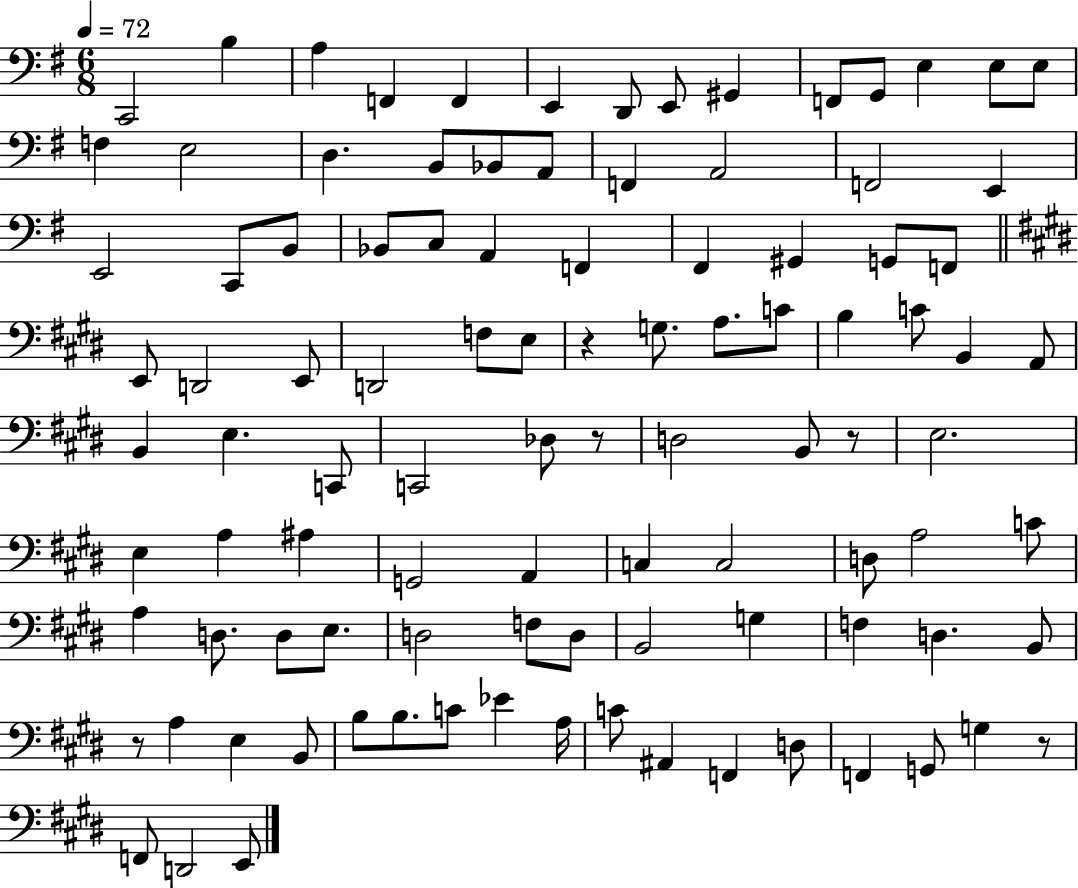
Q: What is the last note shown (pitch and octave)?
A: E2